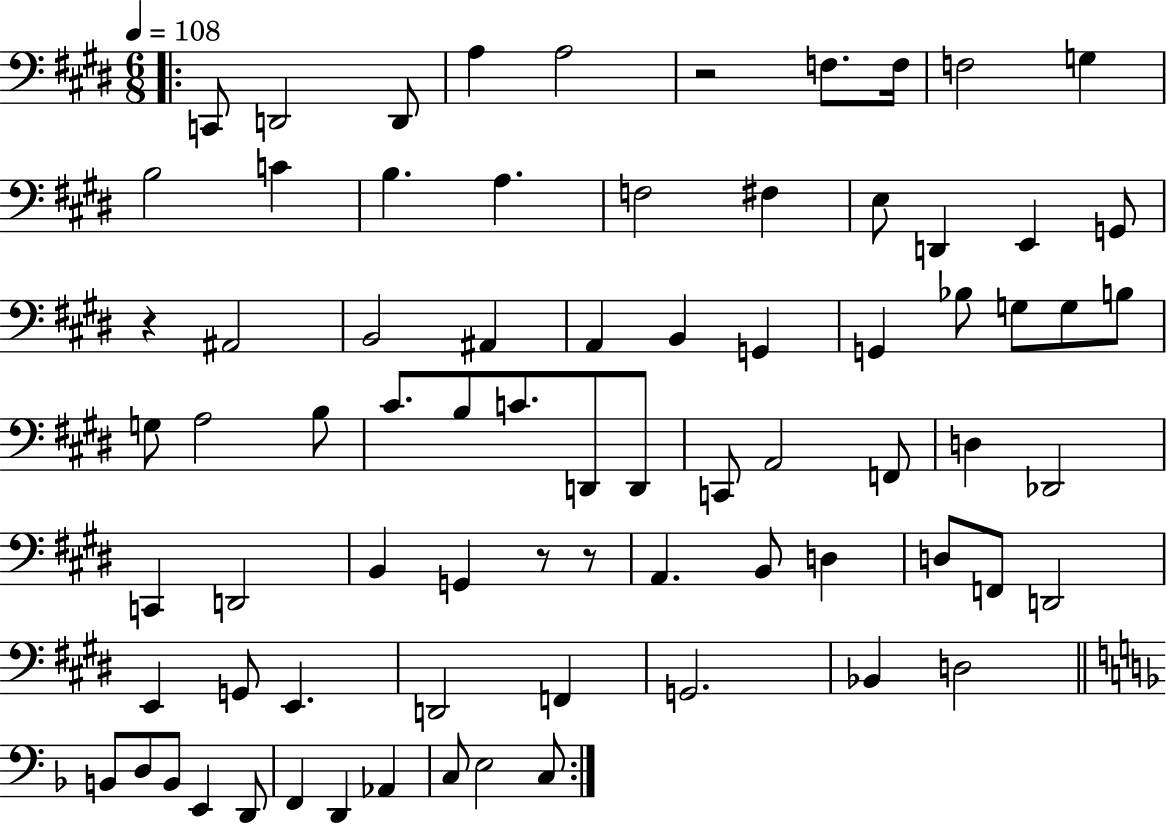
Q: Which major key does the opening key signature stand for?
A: E major